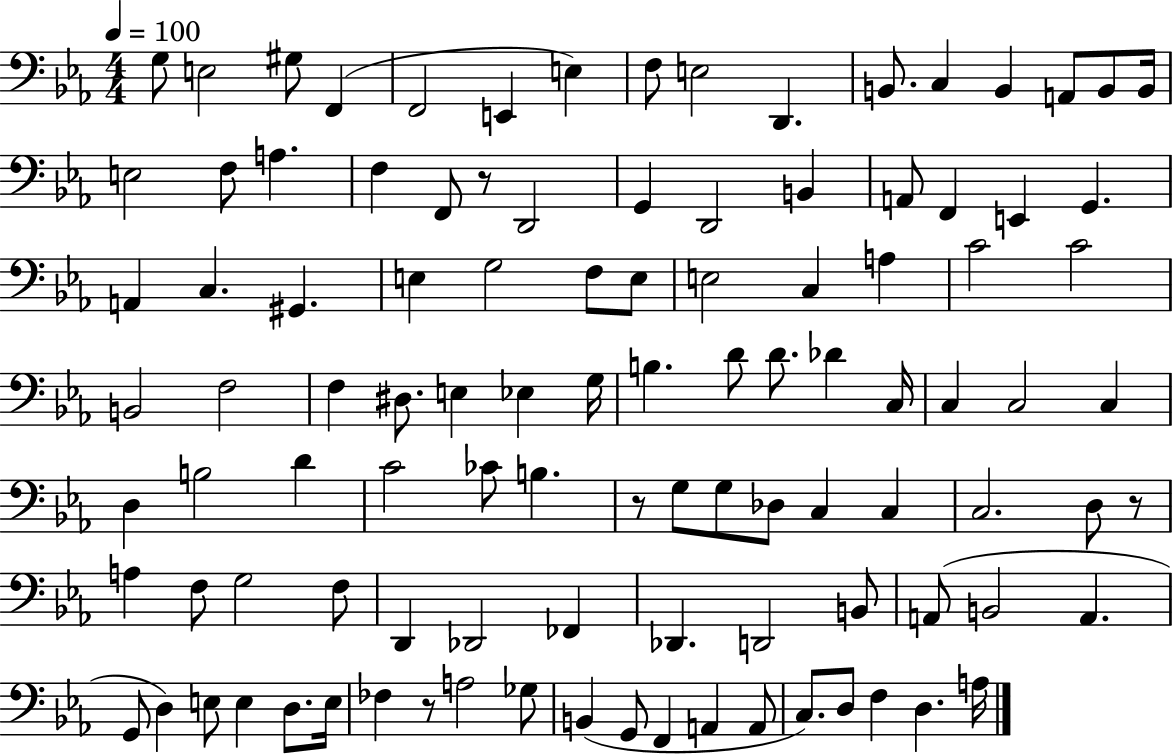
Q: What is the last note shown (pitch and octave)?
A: A3